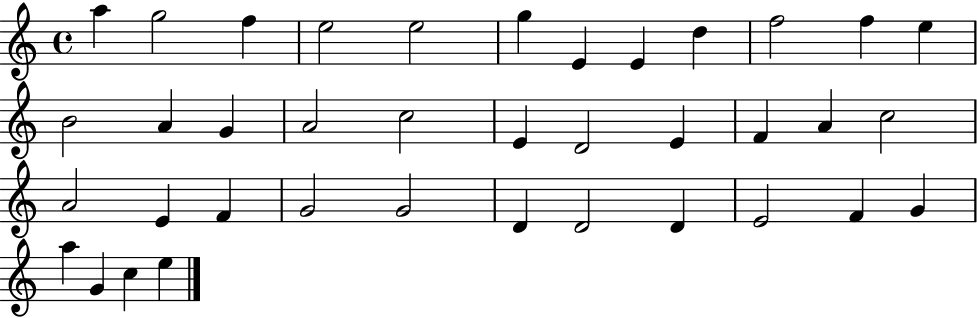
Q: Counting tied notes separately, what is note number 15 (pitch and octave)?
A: G4